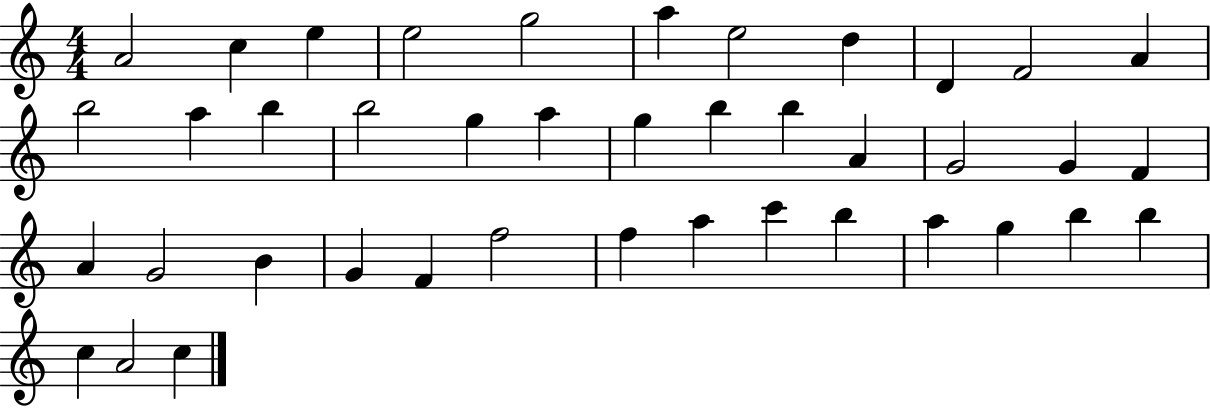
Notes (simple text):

A4/h C5/q E5/q E5/h G5/h A5/q E5/h D5/q D4/q F4/h A4/q B5/h A5/q B5/q B5/h G5/q A5/q G5/q B5/q B5/q A4/q G4/h G4/q F4/q A4/q G4/h B4/q G4/q F4/q F5/h F5/q A5/q C6/q B5/q A5/q G5/q B5/q B5/q C5/q A4/h C5/q